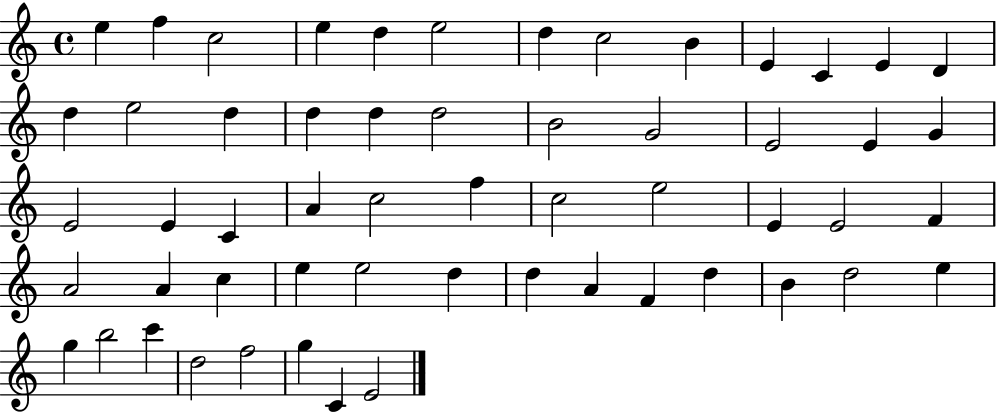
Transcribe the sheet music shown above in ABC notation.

X:1
T:
M:C
L:1/8
K:C
e2 f2 c4 | e2 d2 e4 | d2 c4 B2 | E2 C2 E2 D2 |
d2 e4 d2 | d2 d2 d4 | B4 G4 | E4 E2 G2 |
E4 E2 C2 | A2 c4 f2 | c4 e4 | E2 E4 F2 |
A4 A2 c2 | e2 e4 d2 | d2 A2 F2 d2 | B2 d4 e2 |
g2 b4 c'2 | d4 f4 | g2 C2 E4 |]